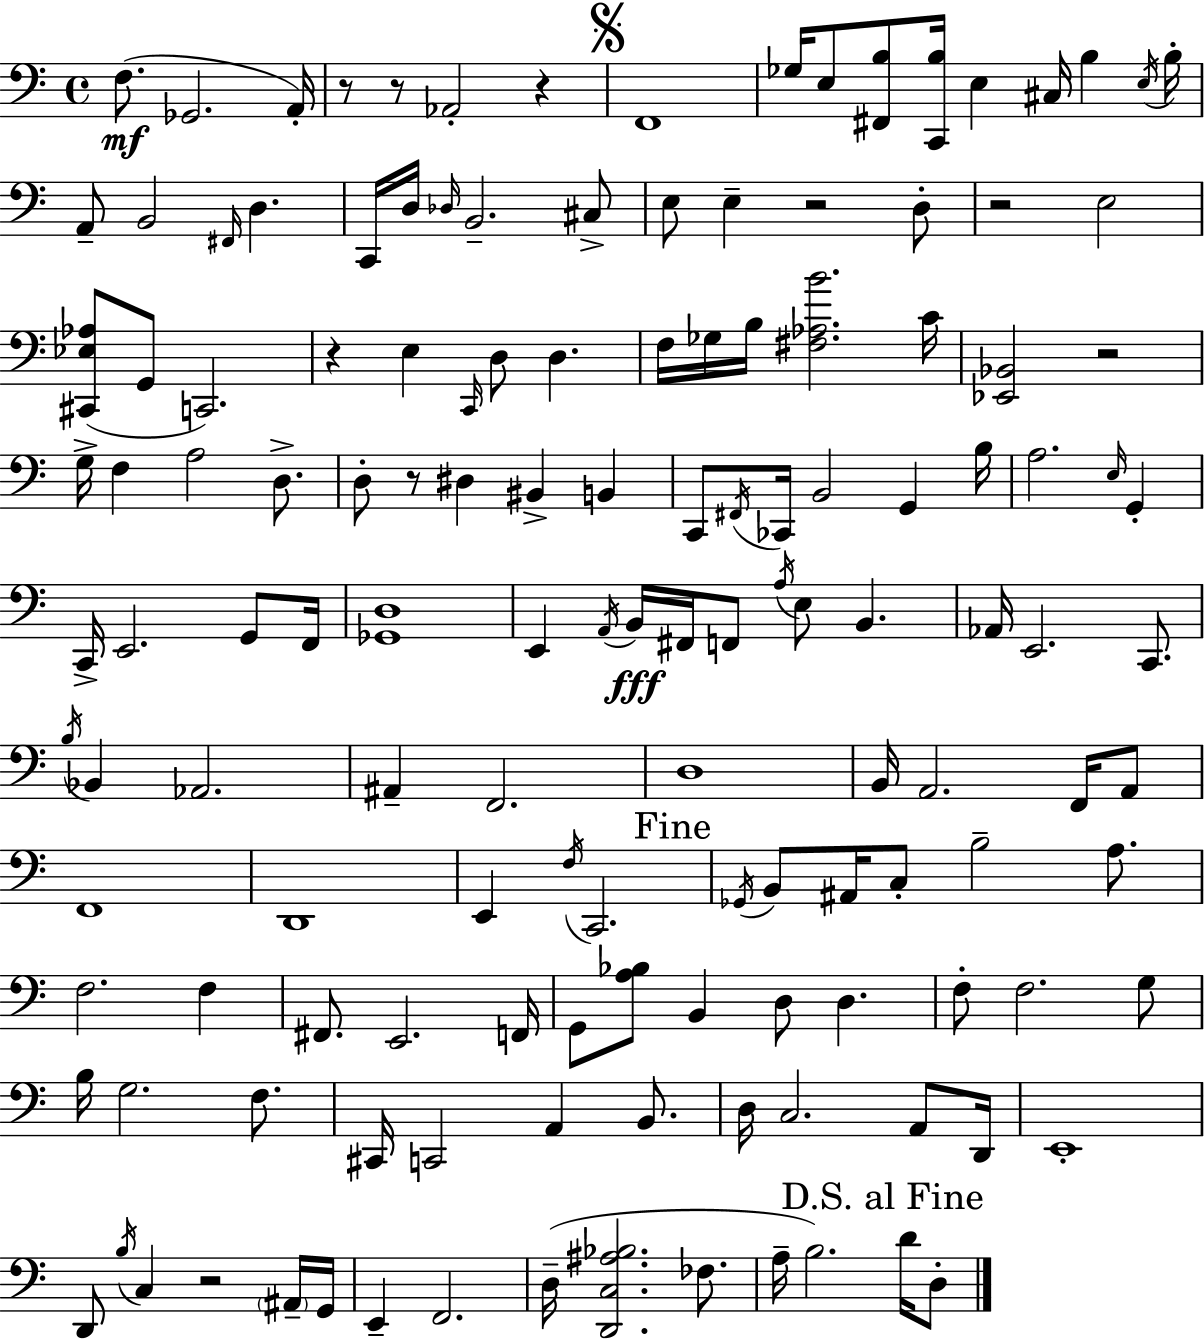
X:1
T:
M:C
L:1/8
K:Am clef=bass
(!mf!F,3/2 _G,,6 .A,,/2) | z z ._A,,4 z2 !segno!| F,,8 | _G,/2 E, [^F,,B,] [C,,B,]/2 E,2 ^C,/2 B,2 {/E,/2} .B,/2 |
!tenuto!A,, B,,4 {^F,,/2} D,3 | C,,/2 D,/2 {_D,/2} !tenuto!B,,6 !accent!^C, | E, !tenuto!E,2 z4 .D, | z4 E,4 |
([^C,,_E,_A,] G,, =C,,6) | z2 E,2 {C,,/2} D, D,3 | F,/2 _G,/2 B,/2 [^F,_A,B]6 C/2 | [_E,,_B,,]4 z4 |
!accent!G,/2 F,2 A,4 !accent!D,3/2 | .D, z ^D,2 !accent!^B,,2 =B,,2 | C,, {/^F,,/2} _C,,/2 B,,4 G,,2 B,/2 | A,6 {E,/2} .G,,2 |
!accent!C,,/2 E,,6 G,, F,,/2 | [_G,,D,]8 | E,,2 {/A,,/2} !fff!B,,/2 ^F,,/2 =F,, {/A,/2} E, B,,3 | _A,,/2 E,,6 C,,3/2 |
{/B,/2} _B,,2 _A,,6 | !tenuto!^A,,2 F,,6 | D,8 | B,,/2 A,,6 F,,/2 A,, |
F,,8 | D,,8 | E,,2 {/F,/2} C,,6 "^Fine"| {/_G,,/2} B,, ^A,,/2 .C, !tenuto!B,4 =A,3/2 |
F,6 F,2 | ^F,,3/2 E,,6 =F,,/2 | G,, [A,_B,] =B,,2 D, D,3 | .F, F,6 G, |
B,/2 G,6 F,3/2 | ^C,,/2 =C,,4 A,,2 B,,3/2 | D,/2 C,6 A,, D,,/2 | .E,,8 |
D,, {/B,/2} C,2 z4 !tenuto!^A,,/2 G,,/2 | !tenuto!E,,2 F,,6 | (!tenuto!D,/2 [D,,C,^A,_B,]6 _F,3/2 | !tenuto!A,/2 B,6) D/2 .D, "^D.S. al Fine"|]